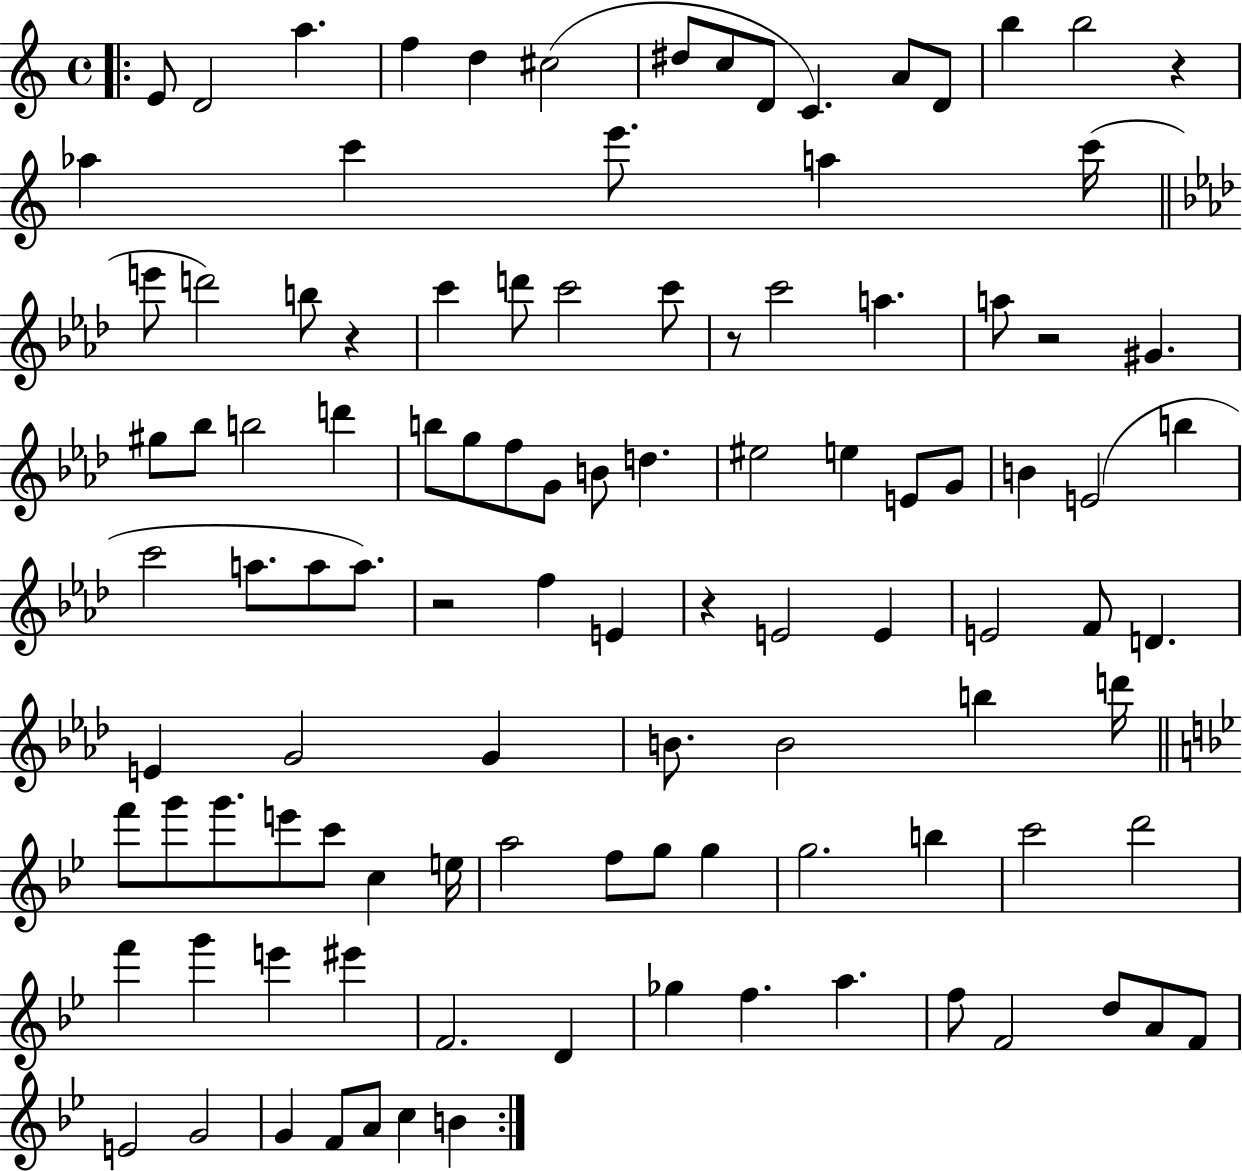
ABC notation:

X:1
T:
M:C
L:1/8
K:C
|: E D4 a3 | f2 d2 (^c4 | ^d c =D C3) A =D | b2 b4 z2 |
_a2 c'2 e'3/2 =a2 (c'/2 ||
K:Ab
=e' =d'4) =b z2 | c'2 =d' c'4 c' | z c'4 =a3 | =a z4 ^G3 |
^g b =b4 =d'2 | =b g f G =B =d3 | ^e4 =e2 =E G | =B2 (=E4 =b2 |
c'4 =a3/2 =a =a3/2) | z4 f2 =E2 | z2 =E4 =E2 | =E4 F =D3 |
=E2 G4 G2 | =B3/2 =B4 =b2 =d'/2 ||
K:Bb
f' g' g'3/2 =e' c' c2 =e/2 | a4 f g g2 | g6 =b2 | c'4 d'4 |
f'2 g'2 =e'2 ^e'2 | F6 D2 | _g2 f3 a3 | f F4 d A F |
=E4 G4 | G2 F A c2 =B2 :|